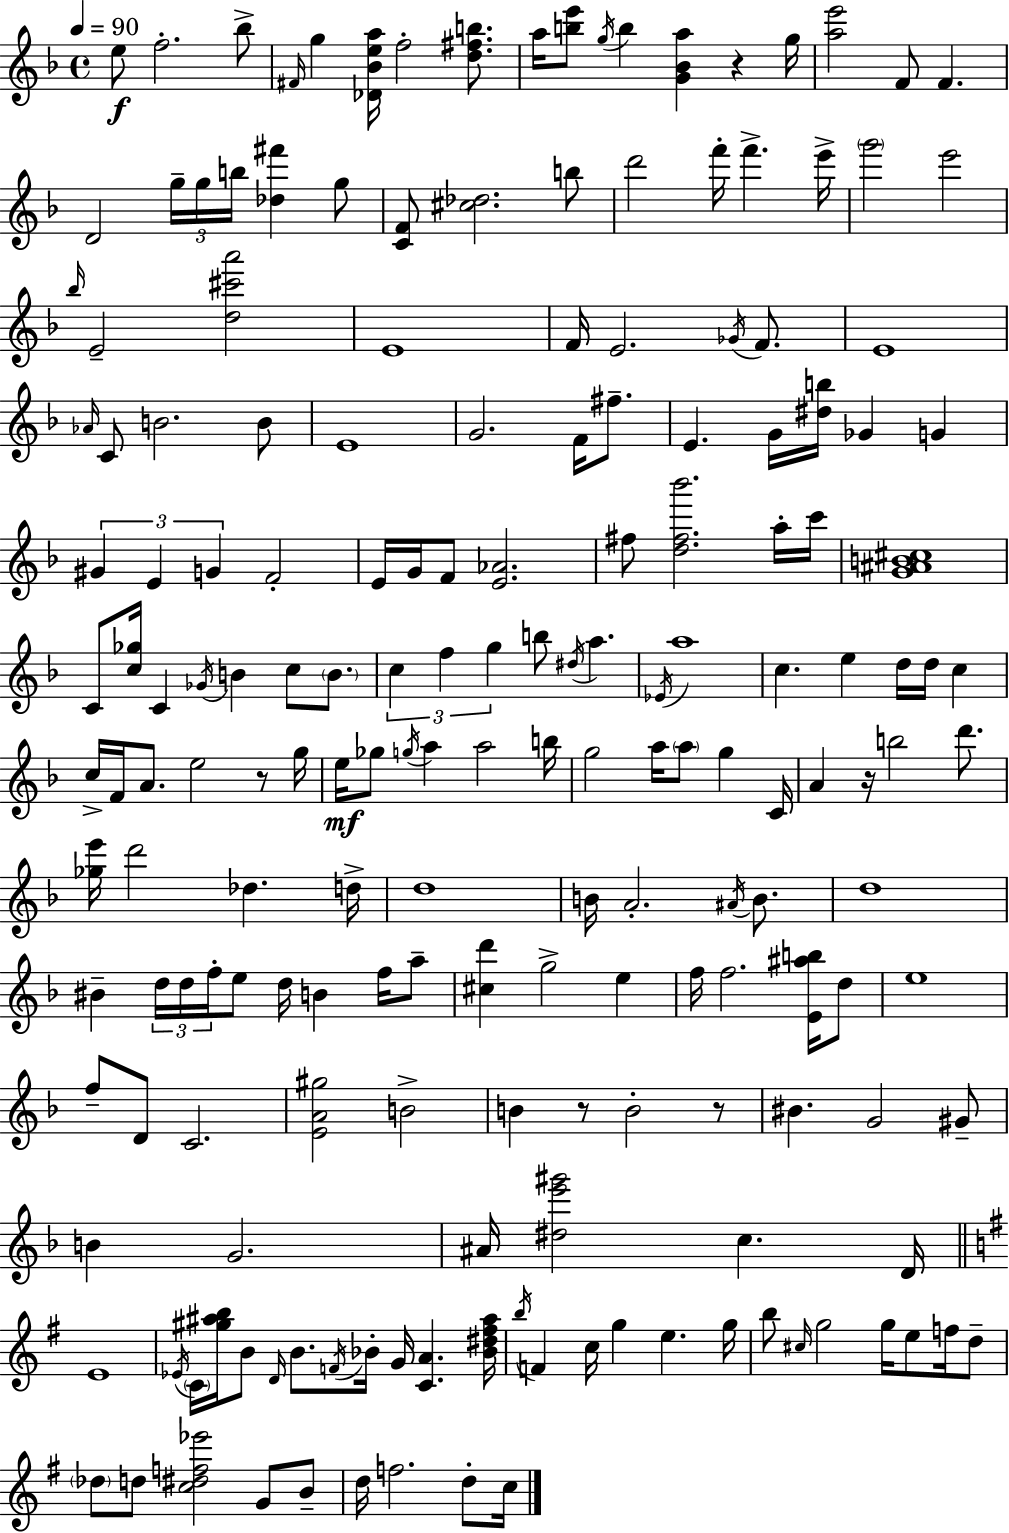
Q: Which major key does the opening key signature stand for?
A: F major